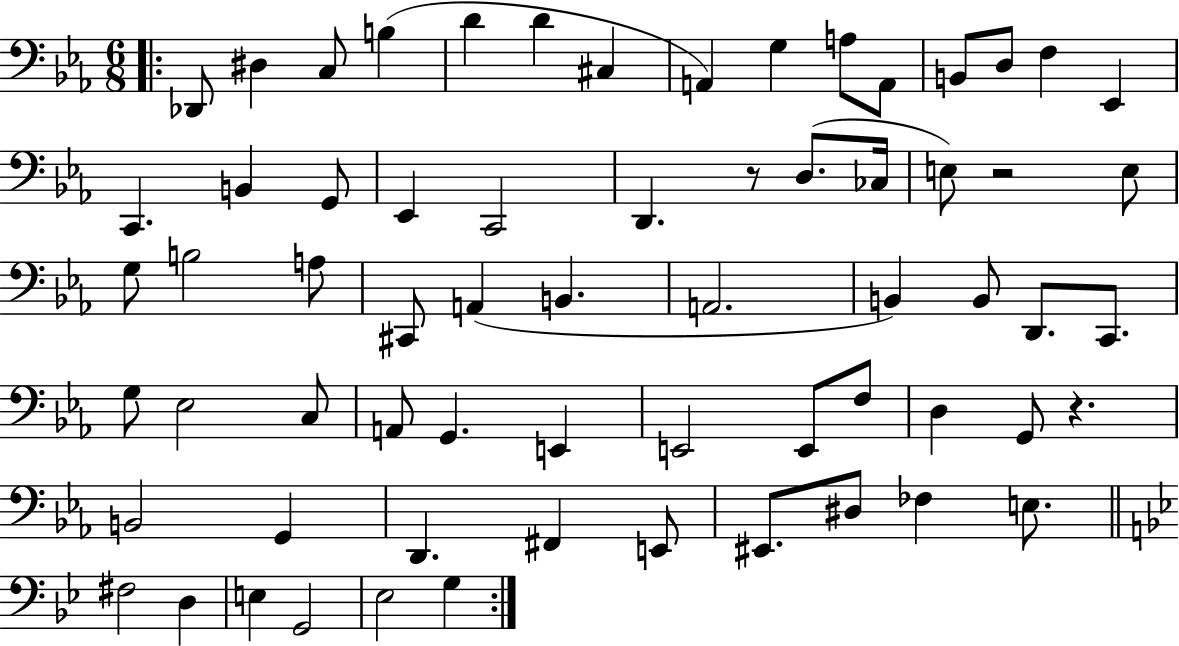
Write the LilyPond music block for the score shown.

{
  \clef bass
  \numericTimeSignature
  \time 6/8
  \key ees \major
  \repeat volta 2 { \bar ".|:" des,8 dis4 c8 b4( | d'4 d'4 cis4 | a,4) g4 a8 a,8 | b,8 d8 f4 ees,4 | \break c,4. b,4 g,8 | ees,4 c,2 | d,4. r8 d8.( ces16 | e8) r2 e8 | \break g8 b2 a8 | cis,8 a,4( b,4. | a,2. | b,4) b,8 d,8. c,8. | \break g8 ees2 c8 | a,8 g,4. e,4 | e,2 e,8 f8 | d4 g,8 r4. | \break b,2 g,4 | d,4. fis,4 e,8 | eis,8. dis8 fes4 e8. | \bar "||" \break \key g \minor fis2 d4 | e4 g,2 | ees2 g4 | }
}